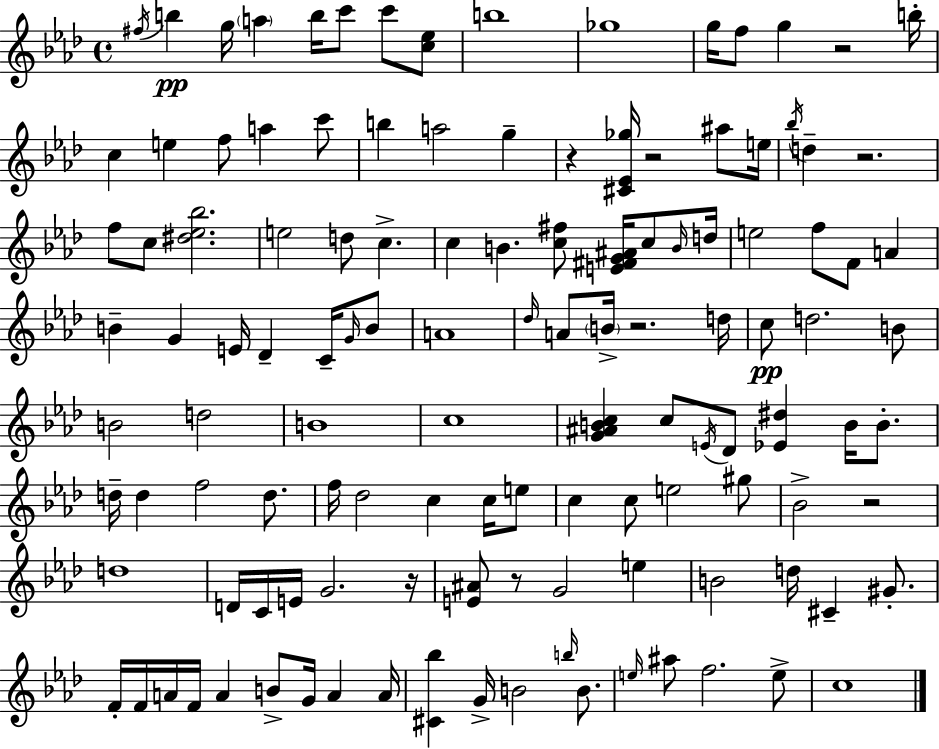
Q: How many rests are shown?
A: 8